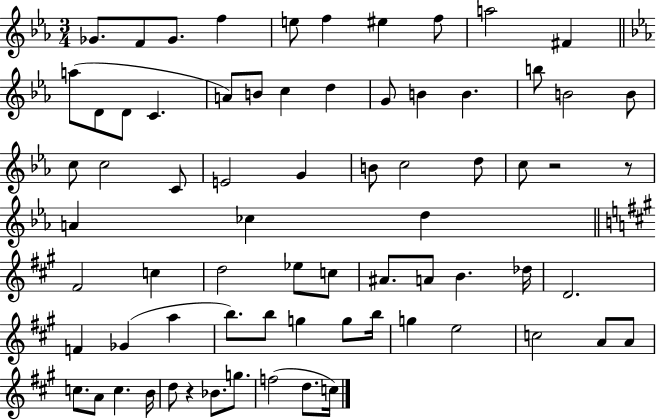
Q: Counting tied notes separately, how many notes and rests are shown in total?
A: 72